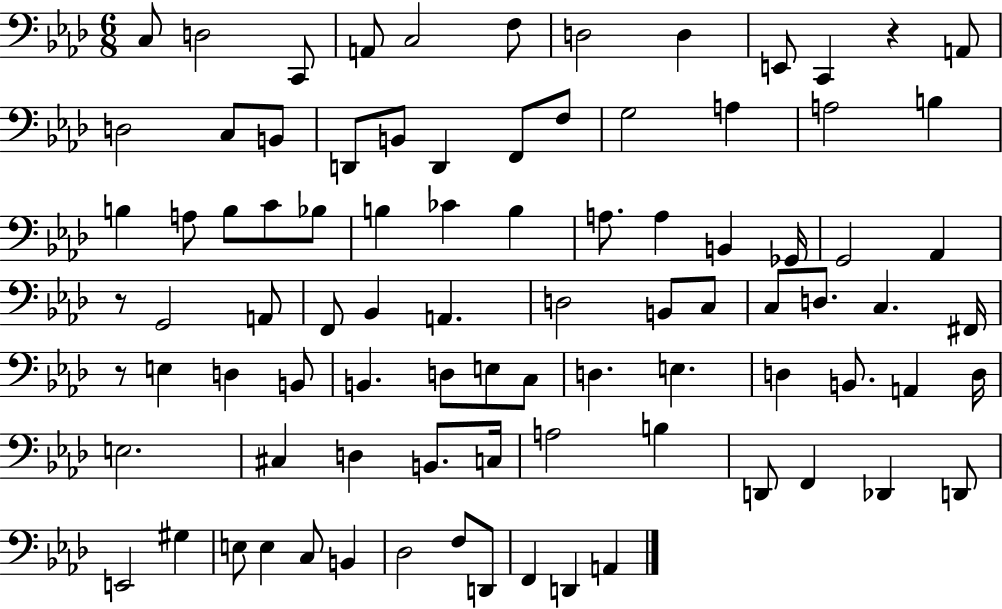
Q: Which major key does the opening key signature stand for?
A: Ab major